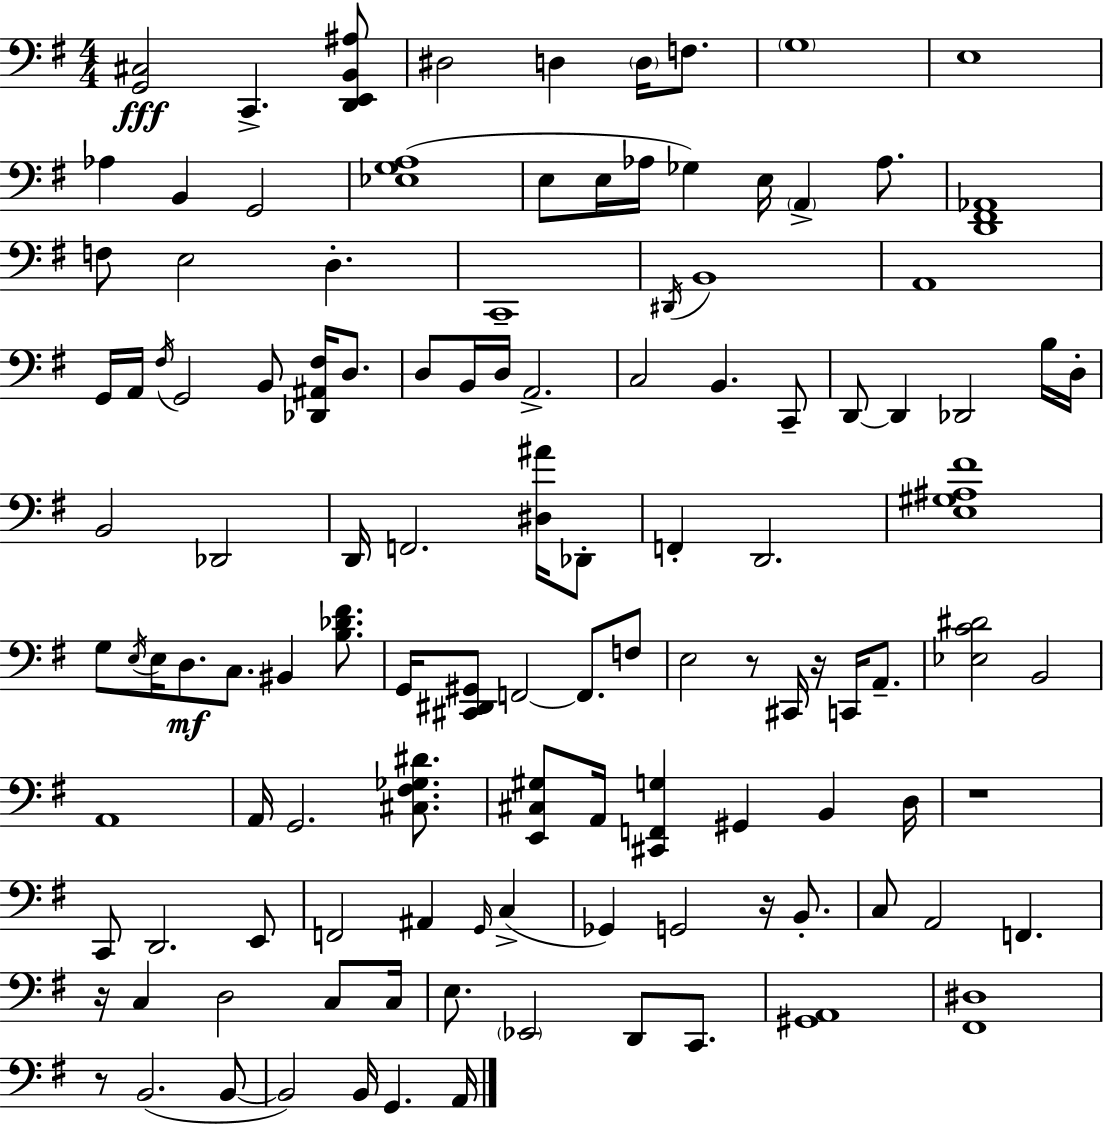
{
  \clef bass
  \numericTimeSignature
  \time 4/4
  \key g \major
  <g, cis>2\fff c,4.-> <d, e, b, ais>8 | dis2 d4 \parenthesize d16 f8. | \parenthesize g1 | e1 | \break aes4 b,4 g,2 | <ees g a>1( | e8 e16 aes16 ges4) e16 \parenthesize a,4-> aes8. | <d, fis, aes,>1 | \break f8 e2 d4.-. | c,1-- | \acciaccatura { dis,16 } b,1 | a,1 | \break g,16 a,16 \acciaccatura { fis16 } g,2 b,8 <des, ais, fis>16 d8. | d8 b,16 d16 a,2.-> | c2 b,4. c,8-- | d,8~ d,4 des,2 b16 d16-. | \break b,2 des,2 | d,16 f,2. <dis ais'>16 des,8-. | f,4-. d,2. | <e gis ais fis'>1 | \break g8 \acciaccatura { e16 } e16 d8.\mf c8. bis,4 <b des' fis'>8. | g,16 <cis, dis, gis,>8 f,2~ f,8. f8 | e2 r8 cis,16 r16 c,16 a,8.-- | <ees c' dis'>2 b,2 | \break a,1 | a,16 g,2. <cis fis ges dis'>8. | <e, cis gis>8 a,16 <cis, f, g>4 gis,4 b,4 d16 | r1 | \break c,8 d,2. e,8 | f,2 ais,4 \grace { g,16 }( c4-> | ges,4) g,2 r16 b,8.-. | c8 a,2 f,4. | \break r16 c4 d2 c8 c16 | e8. \parenthesize ees,2 d,8 c,8. | <gis, a,>1 | <fis, dis>1 | \break r8 b,2.( b,8~ | b,2) b,16 g,4. a,16 | \bar "|."
}